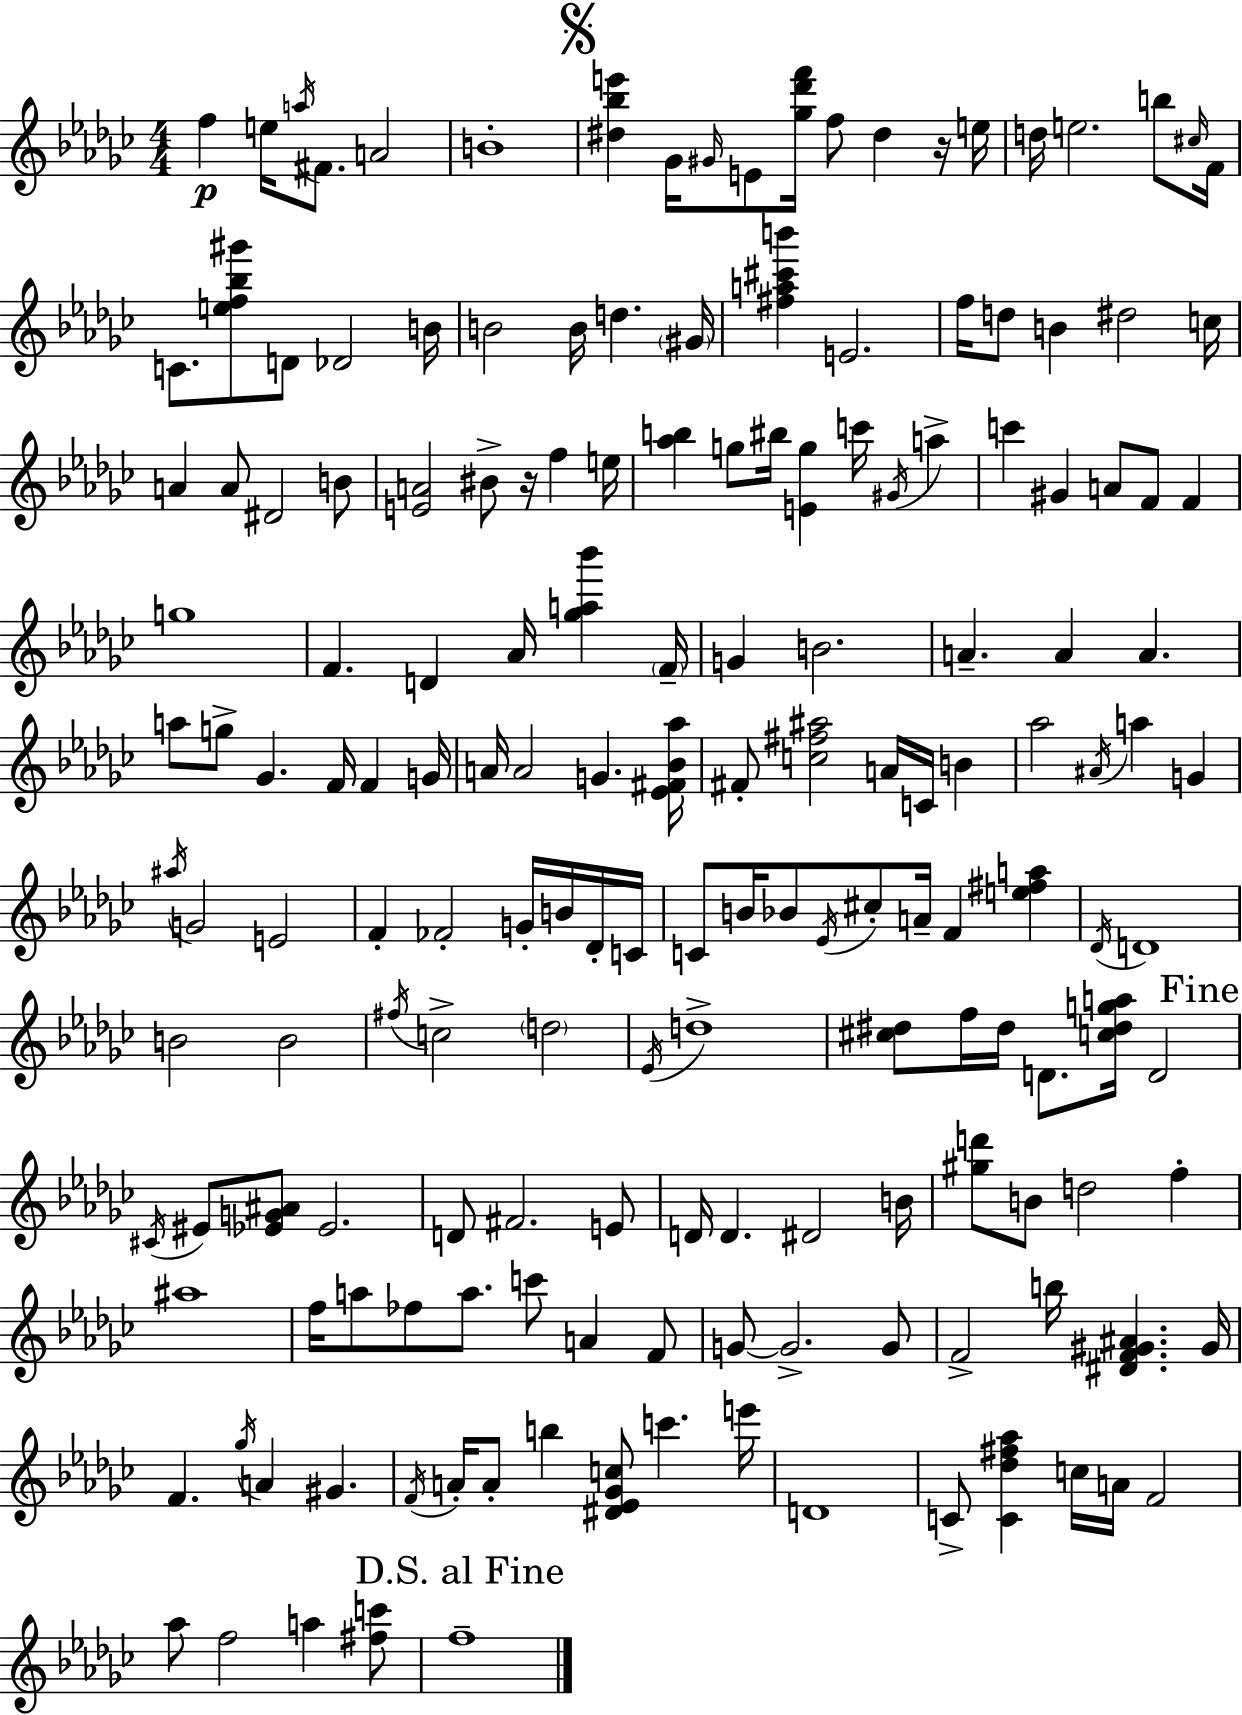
X:1
T:
M:4/4
L:1/8
K:Ebm
!p!f2 =e/2 {/=a/2} ^F3/2 =A4 | .=B8 !segno!| [^db=e']2 G/2 {^G/2} =E [_g_d'f']/2 f ^d2 z/2 =e/2 | =d/2 =e6 =b {^c/2} F/2 |
=C3/2 [=efb^g'] =D _D4 =B/2 | =B4 =B/2 =d3 ^G/2 | [^f=a^c'=b']2 =E6 | f/2 =d =B2 ^d4 =c/2 |
=A2 =A ^D4 =B | [=E=A]4 !accent!^B z/2 f2 =e/2 | [a=b]2 =g ^b/2 [=E=g]2 =c'/2 {/^G/2} !accent!=a2 | =c'2 ^G2 =A F F2 |
=g8 | F3 =D2 A/2 [g=ab']2 !tenuto!F/2 | =G2 =B6 | !tenuto!=A3 =A2 =A3 |
=a !accent!=g _G3 F/2 F2 =G/2 | =A/2 =A4 =G3 [E^FB_a]/2 | .^F [=c^f^a]4 =A/2 =C/2 =B2 | a4 {/^A/2} =a2 =G2 |
{/^a/2} =G4 =E4 | .F2 ._F4 .=G/2 =B/2 .D/2 =C/2 | =C =B/2 _B {/E/2} .^c !tenuto!=A/2 F2 [=e^f=a]2 | {/D/2} =D8 |
=B4 =B4 | {/^f/2} !accent!=c4 =d4 | {/E/2} !accent!=d8 | [^c^d] f/2 ^d/2 =D3/2 [=c^d=g=a]/2 =D4 "^Fine"|
{/^C/2} ^E [_E=G^A] _E6 | =D ^F6 =E | =D/2 =D3 ^D4 =B/2 | [^g=d'] =B =d4 .f2 |
^a8 | f/2 =a _f =a3/2 =c' =A2 =F | =G- !accent!=G6 =G | !accent!F4 =b/2 [^DF^G^A]3 ^G/2 |
F3 {/g/2} =A2 ^G3 | {/F/2} .=A/2 .=A =b2 [^DEG=c] =c'3 =e'/2 | =D8 | !accent!=C [=Cd^fa]2 =c/2 =A/2 =F4 |
a f4 =a2 [^f=c'] | !tenuto!f8 "^D.S. al Fine"|]